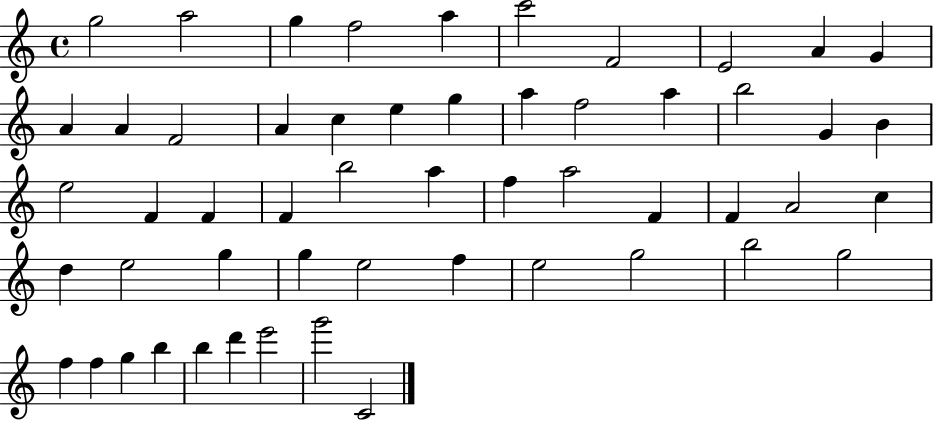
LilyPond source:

{
  \clef treble
  \time 4/4
  \defaultTimeSignature
  \key c \major
  g''2 a''2 | g''4 f''2 a''4 | c'''2 f'2 | e'2 a'4 g'4 | \break a'4 a'4 f'2 | a'4 c''4 e''4 g''4 | a''4 f''2 a''4 | b''2 g'4 b'4 | \break e''2 f'4 f'4 | f'4 b''2 a''4 | f''4 a''2 f'4 | f'4 a'2 c''4 | \break d''4 e''2 g''4 | g''4 e''2 f''4 | e''2 g''2 | b''2 g''2 | \break f''4 f''4 g''4 b''4 | b''4 d'''4 e'''2 | g'''2 c'2 | \bar "|."
}